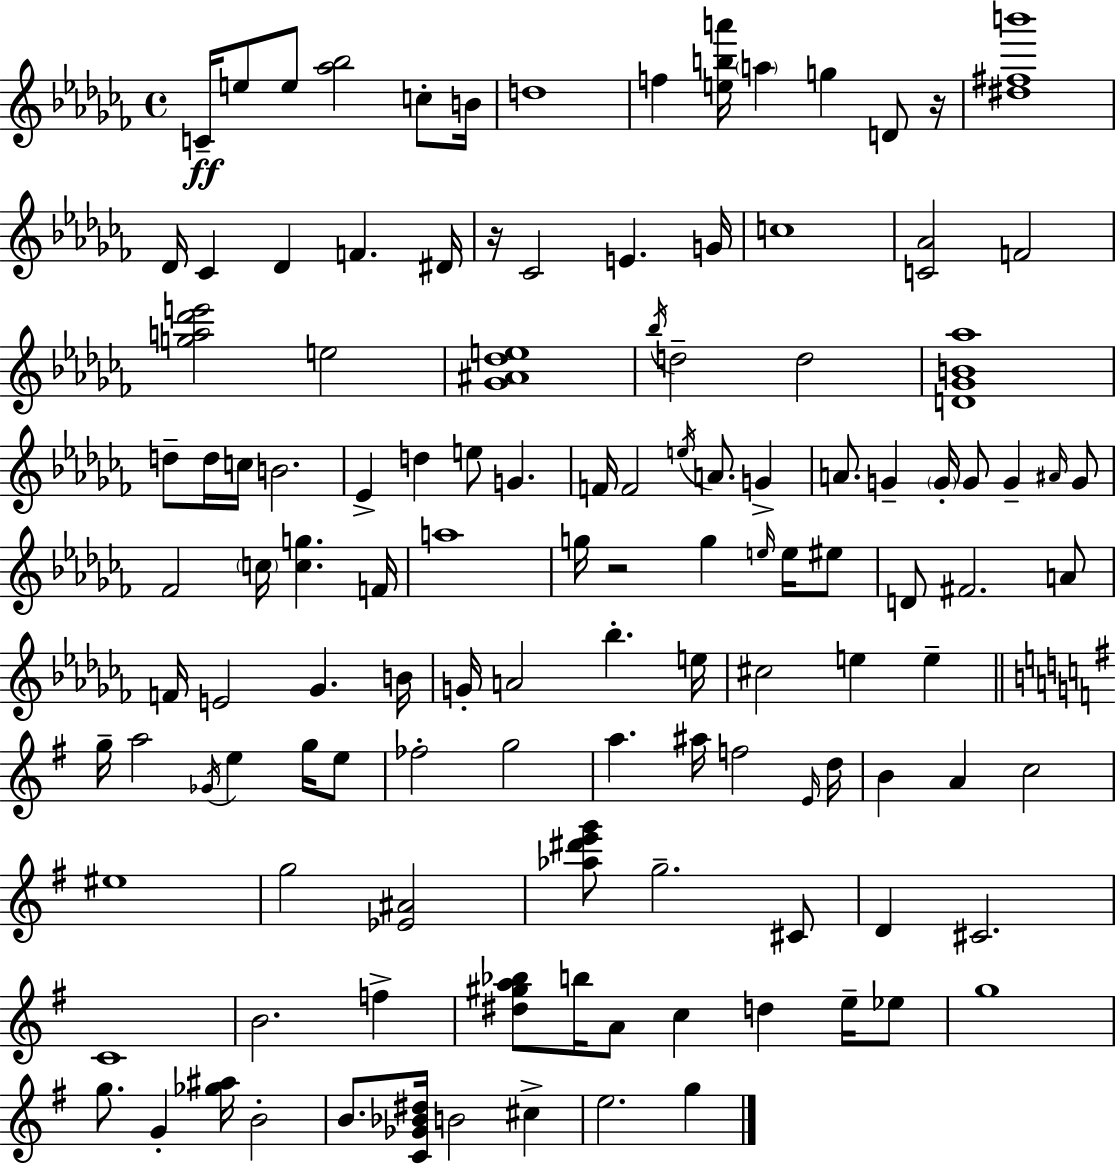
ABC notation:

X:1
T:
M:C
L:1/8
K:Abm
!ff!!tenuto!=C/2 =e =e [ab]4 .=c =B/2 | =d8 | =f2 [=e=b=a']/2 =a2 =g2 =D z/2 | [^d^f=b']8 |
D/2 C2 D2 =F3 ^D/2 | z/2 C4 =E3 =G/2 | =c8 | [=CA]4 =F4 |
[=g=ad'=e']4 =e4 | [G^Ad=e]8 | {/b/2} !tenuto!=d4 =d4 | [=DG=Ba]8 |
!tenuto!=d =d/2 =c/2 =B6 | !accent!E2 =d2 =e =G3 | =F/2 =F4 {/=e/2} =A3/2 !accent!=G2 | =A3/2 !tenuto!=G2 .=G/2 =G !tenuto!=G2 {^A/2} =G |
F4 =c/2 [=c=g]3 =F/2 | =a8 | =g/2 z4 =g2 {=e/2} =e/2 ^e | =D ^F6 =A |
=F/2 =E4 G3 =B/2 | .=G/2 =A4 .b3 =e/2 | ^c4 =e2 !tenuto!=e2 ||
K:G
!tenuto!g/2 a4 {/_G/2} e2 =g/2 e | ._f4 g4 | a3 ^a/2 =f4 {E/2} d/2 | B2 A2 c4 |
^e8 | g4 [_E^A]4 | [_a^d'e'g'] !tenuto!g6 ^C | D2 ^C6 |
C8 | B6 !accent!=f2 | [^d^ga_b] =b/2 A c2 =d2 !tenuto!e/2 _e | g8 |
g3/2 .G2 [_g^a]/2 .B4 | B3/2 [C_G_B^d]/2 =B4 !accent!^c2 | e6 g2 |]